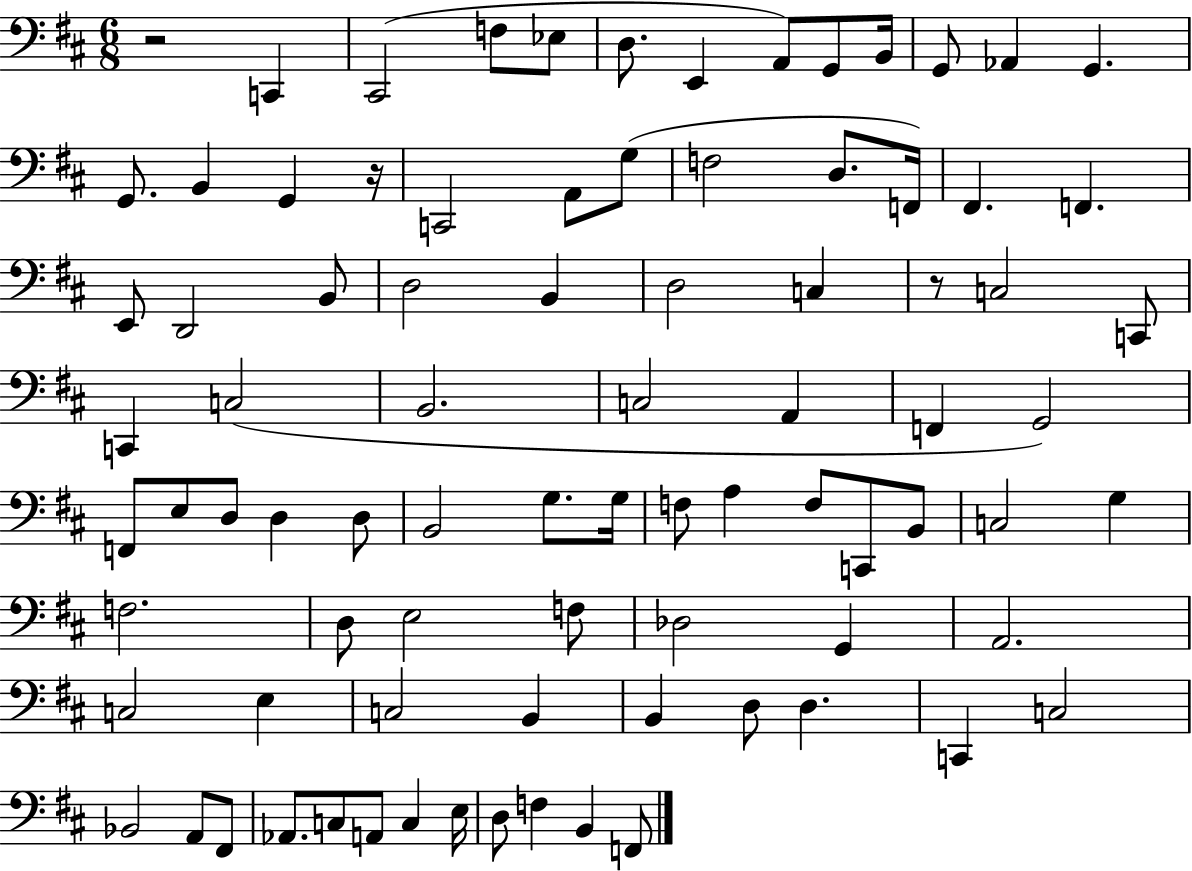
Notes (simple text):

R/h C2/q C#2/h F3/e Eb3/e D3/e. E2/q A2/e G2/e B2/s G2/e Ab2/q G2/q. G2/e. B2/q G2/q R/s C2/h A2/e G3/e F3/h D3/e. F2/s F#2/q. F2/q. E2/e D2/h B2/e D3/h B2/q D3/h C3/q R/e C3/h C2/e C2/q C3/h B2/h. C3/h A2/q F2/q G2/h F2/e E3/e D3/e D3/q D3/e B2/h G3/e. G3/s F3/e A3/q F3/e C2/e B2/e C3/h G3/q F3/h. D3/e E3/h F3/e Db3/h G2/q A2/h. C3/h E3/q C3/h B2/q B2/q D3/e D3/q. C2/q C3/h Bb2/h A2/e F#2/e Ab2/e. C3/e A2/e C3/q E3/s D3/e F3/q B2/q F2/e